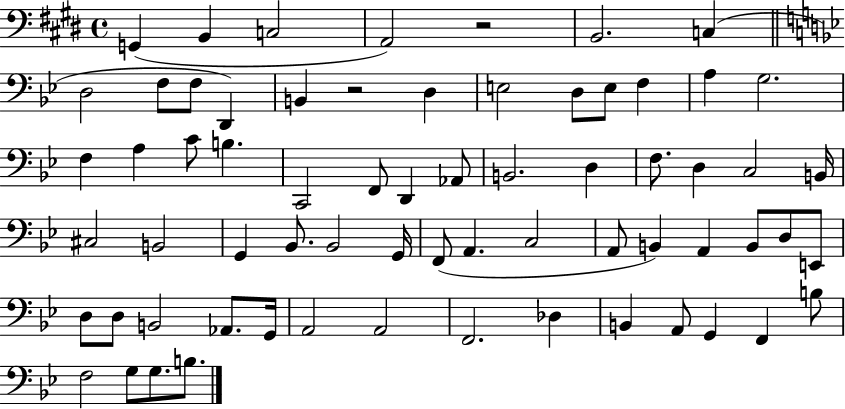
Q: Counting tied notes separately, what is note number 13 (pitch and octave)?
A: E3